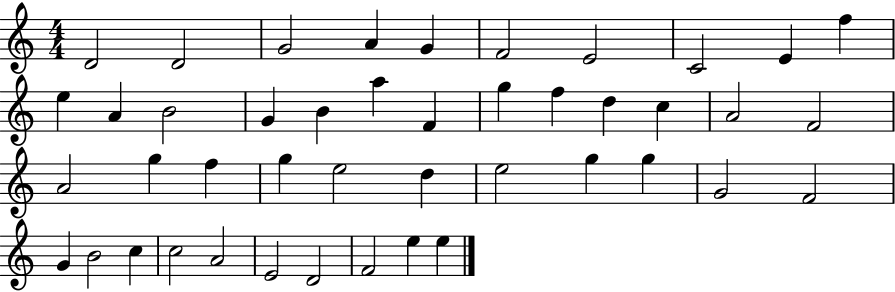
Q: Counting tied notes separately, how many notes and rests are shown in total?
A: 44